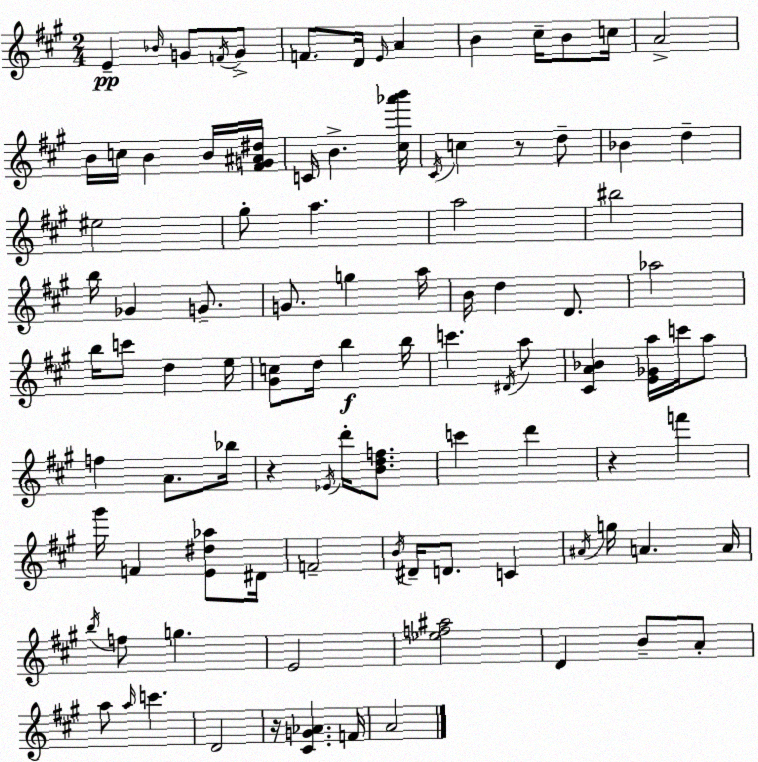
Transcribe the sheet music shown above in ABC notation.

X:1
T:
M:2/4
L:1/8
K:A
!pp!!tenuto!E2 {_B/2} =G {/=F/2} !accent!=G | =F3/2 D/2 {E/2} A2 | B2 !tenuto!c/2 B =c/2 | !accent!A4 |
B/2 =c/2 B2 B/2 [F=G^A^d]/2 | =C/2 !accent!B3 [^c_a'b']/2 | {/C/2} =c2 z !tenuto!d | _B2 !tenuto!d2 |
^e4 | .g a3 | a4 | ^b4 |
b/2 _G2 !tenuto!=G3/2 | =G3/2 =g2 a/2 | B/2 d2 D3/2 | _a4 |
b/2 =c' d2 e/2 | [G=c] d/2 !f!b2 b/2 | =c'3 {/^D/2} a | [CA_B]2 [E_Ga]/2 =c'/2 a |
=f2 A3/2 _b/2 | z2 {/_E/2} .d'/2 [Bd=f]3/2 | =c'2 d'2 | z2 =f'2 |
g'/2 =F2 [E^d_a] ^D/2 | !tenuto!=F4 | {/B/2} !tenuto!^D/2 =D3/2 =C2 | {/^A/2} =g/2 =A3 =A/2 |
{/b/2} =f =g3 | E4 | [_e=f^a]4 | D2 !tenuto!B .A |
a {a/2} =c'3 | D4 | z/2 [C=G_A]3 =F/2 | A4 |]